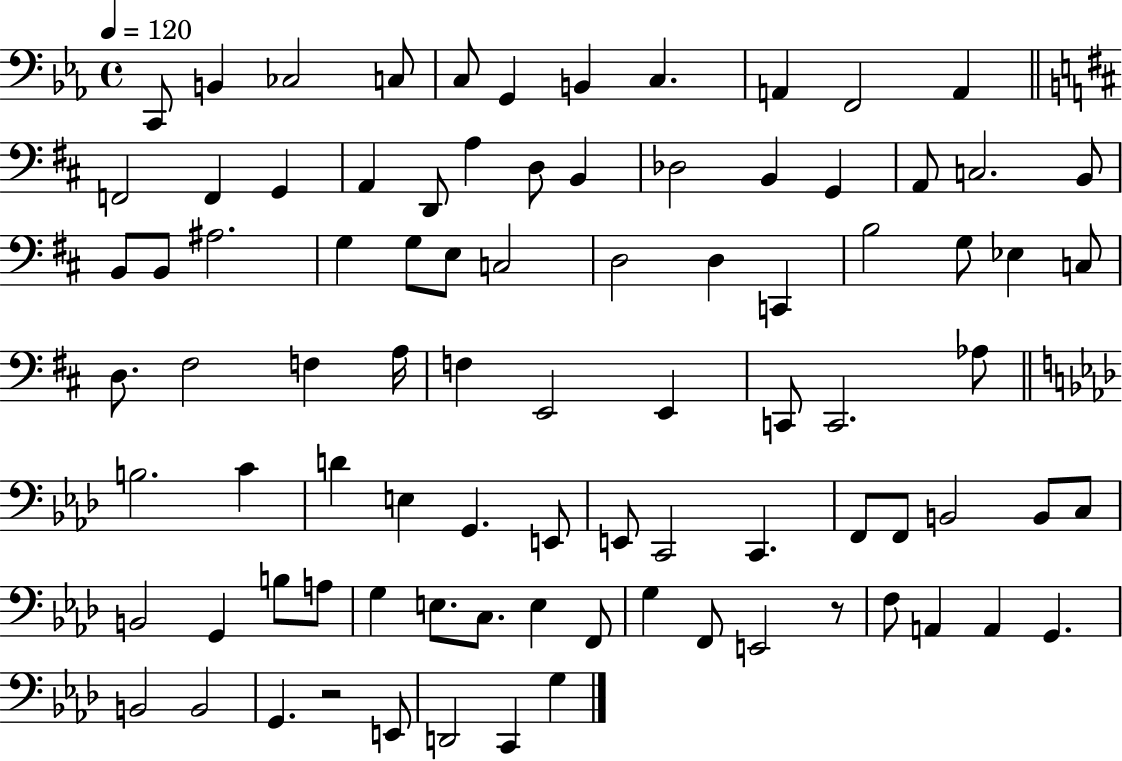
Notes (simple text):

C2/e B2/q Cb3/h C3/e C3/e G2/q B2/q C3/q. A2/q F2/h A2/q F2/h F2/q G2/q A2/q D2/e A3/q D3/e B2/q Db3/h B2/q G2/q A2/e C3/h. B2/e B2/e B2/e A#3/h. G3/q G3/e E3/e C3/h D3/h D3/q C2/q B3/h G3/e Eb3/q C3/e D3/e. F#3/h F3/q A3/s F3/q E2/h E2/q C2/e C2/h. Ab3/e B3/h. C4/q D4/q E3/q G2/q. E2/e E2/e C2/h C2/q. F2/e F2/e B2/h B2/e C3/e B2/h G2/q B3/e A3/e G3/q E3/e. C3/e. E3/q F2/e G3/q F2/e E2/h R/e F3/e A2/q A2/q G2/q. B2/h B2/h G2/q. R/h E2/e D2/h C2/q G3/q